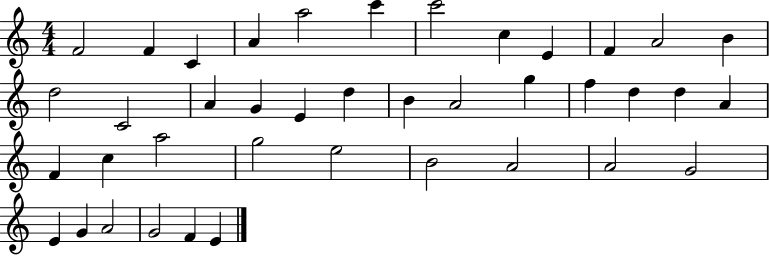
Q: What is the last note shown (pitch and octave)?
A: E4